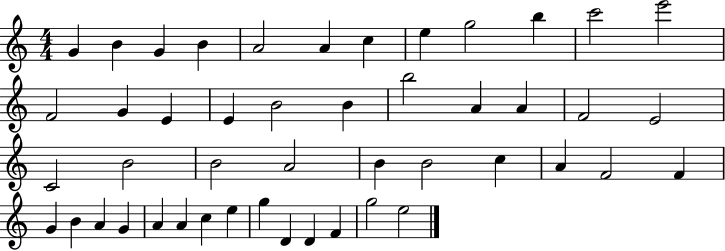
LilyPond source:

{
  \clef treble
  \numericTimeSignature
  \time 4/4
  \key c \major
  g'4 b'4 g'4 b'4 | a'2 a'4 c''4 | e''4 g''2 b''4 | c'''2 e'''2 | \break f'2 g'4 e'4 | e'4 b'2 b'4 | b''2 a'4 a'4 | f'2 e'2 | \break c'2 b'2 | b'2 a'2 | b'4 b'2 c''4 | a'4 f'2 f'4 | \break g'4 b'4 a'4 g'4 | a'4 a'4 c''4 e''4 | g''4 d'4 d'4 f'4 | g''2 e''2 | \break \bar "|."
}